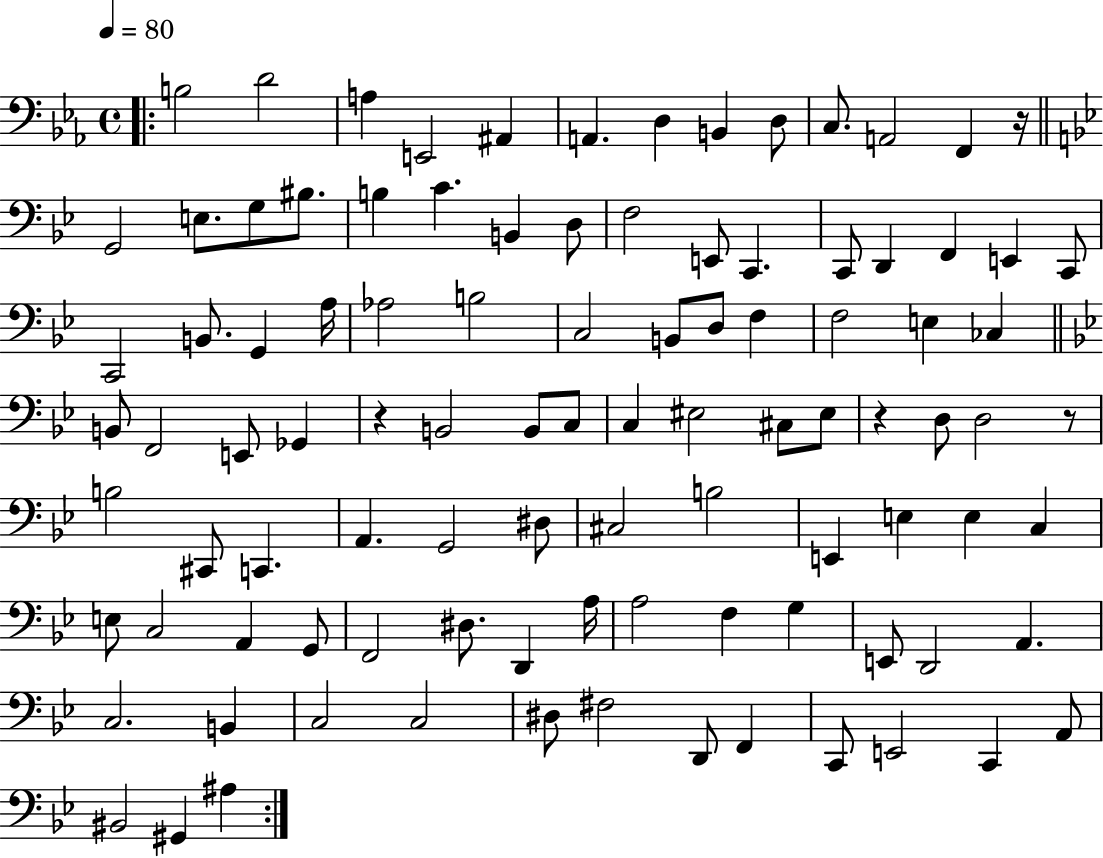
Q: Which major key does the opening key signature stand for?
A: Eb major